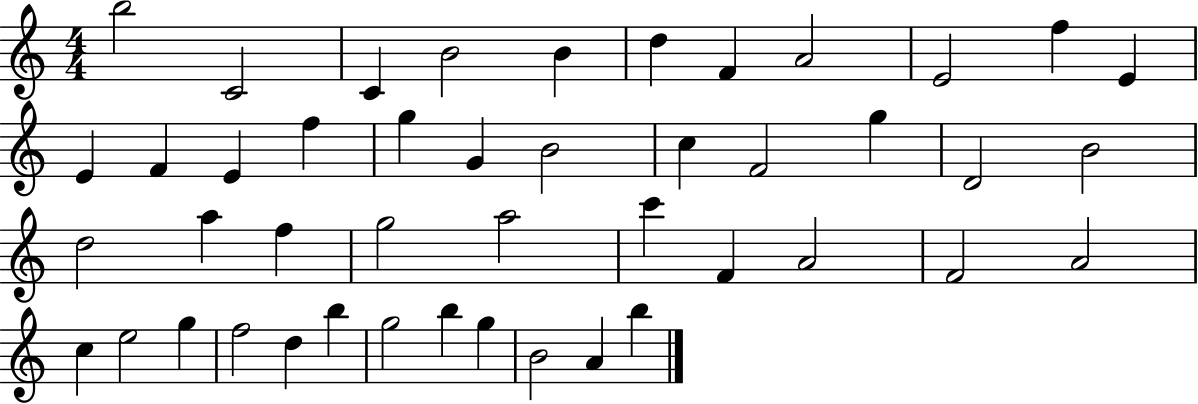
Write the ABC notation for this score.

X:1
T:
M:4/4
L:1/8
K:C
b4 C4 | C2 B4 B2 | d2 F2 A4 | E4 f2 E2 |
E2 F2 E2 f2 | g2 G2 B4 | c2 F4 g2 | D4 B4 |
d4 a2 f2 | g4 a4 | c'2 F2 A4 | F4 A4 |
c2 e4 g2 | f4 d2 b2 | g4 b2 g2 | B4 A2 b2 |]